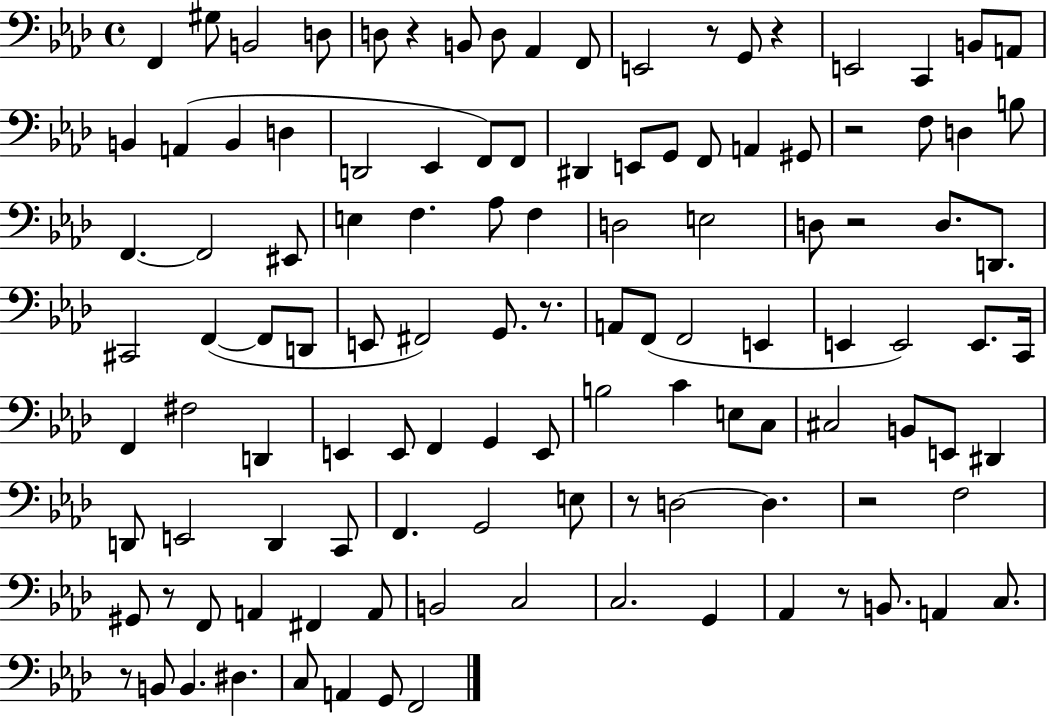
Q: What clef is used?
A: bass